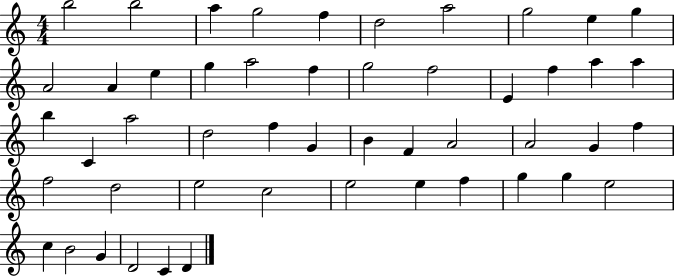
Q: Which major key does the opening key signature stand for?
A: C major